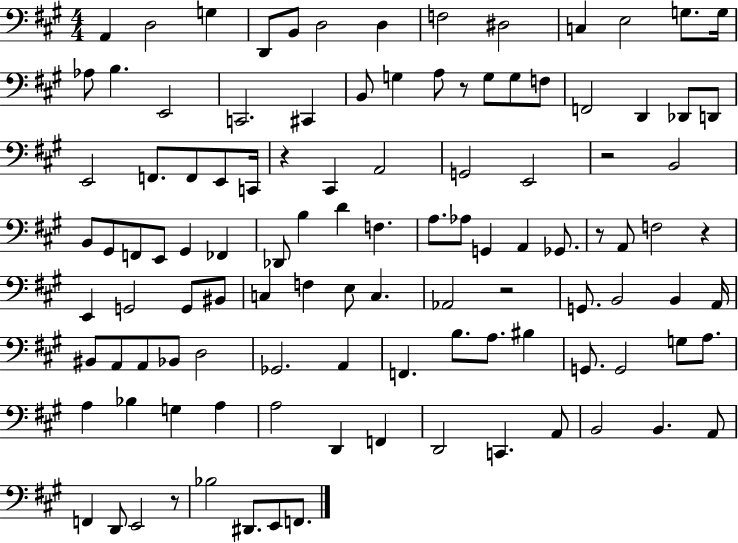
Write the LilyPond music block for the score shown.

{
  \clef bass
  \numericTimeSignature
  \time 4/4
  \key a \major
  a,4 d2 g4 | d,8 b,8 d2 d4 | f2 dis2 | c4 e2 g8. g16 | \break aes8 b4. e,2 | c,2. cis,4 | b,8 g4 a8 r8 g8 g8 f8 | f,2 d,4 des,8 d,8 | \break e,2 f,8. f,8 e,8 c,16 | r4 cis,4 a,2 | g,2 e,2 | r2 b,2 | \break b,8 gis,8 f,8 e,8 gis,4 fes,4 | des,8 b4 d'4 f4. | a8. aes8 g,4 a,4 ges,8. | r8 a,8 f2 r4 | \break e,4 g,2 g,8 bis,8 | c4 f4 e8 c4. | aes,2 r2 | g,8. b,2 b,4 a,16 | \break bis,8 a,8 a,8 bes,8 d2 | ges,2. a,4 | f,4. b8. a8. bis4 | g,8. g,2 g8 a8. | \break a4 bes4 g4 a4 | a2 d,4 f,4 | d,2 c,4. a,8 | b,2 b,4. a,8 | \break f,4 d,8 e,2 r8 | bes2 dis,8. e,8 f,8. | \bar "|."
}